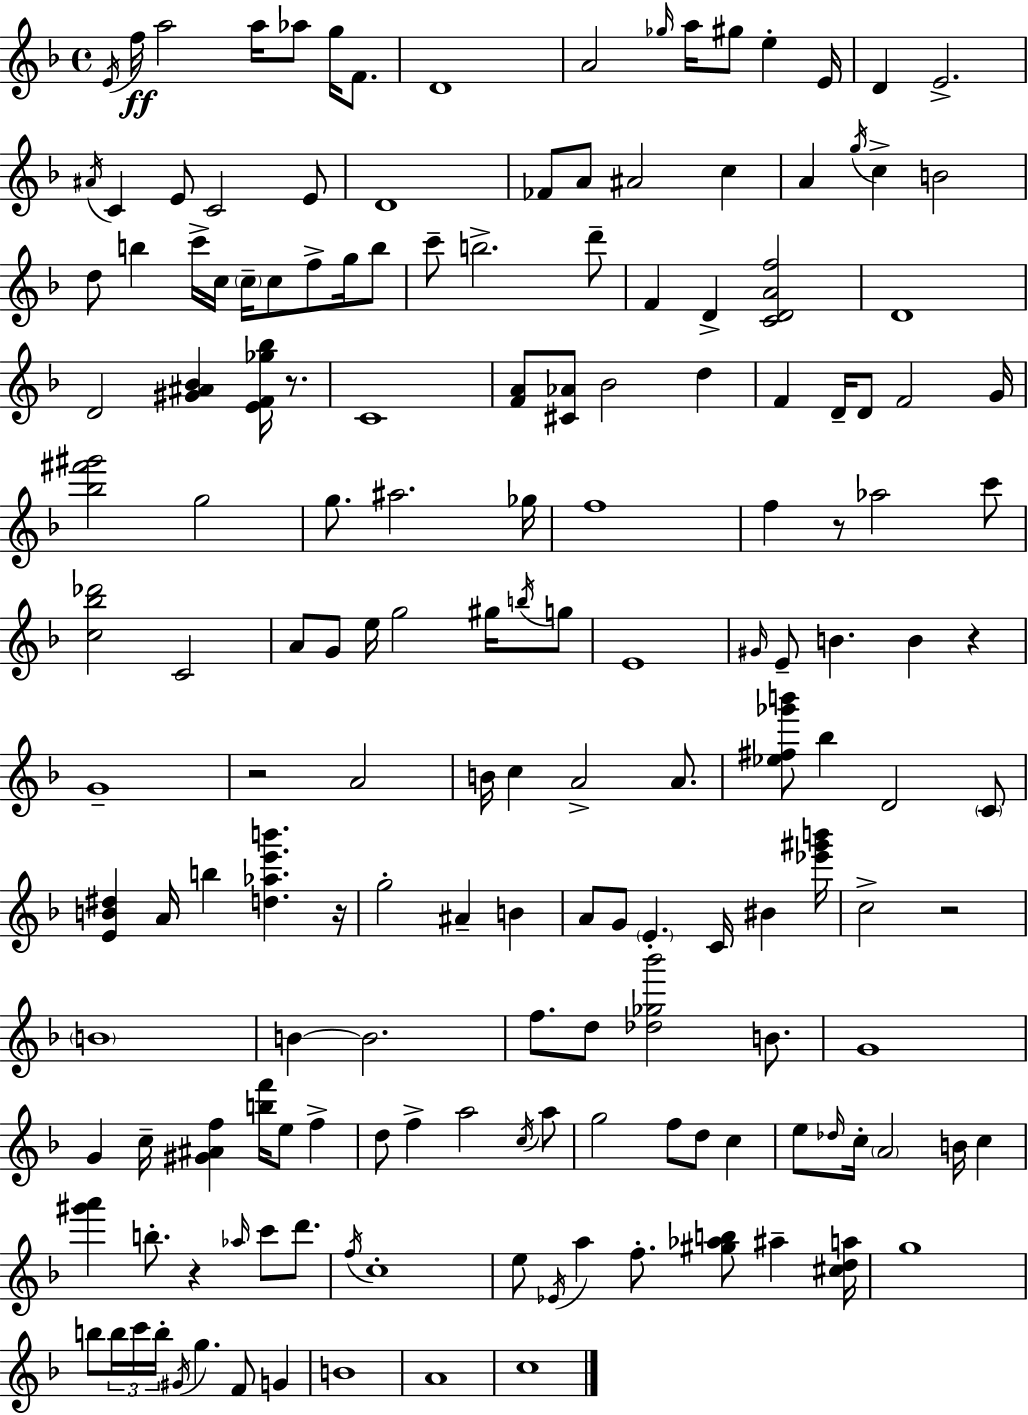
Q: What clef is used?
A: treble